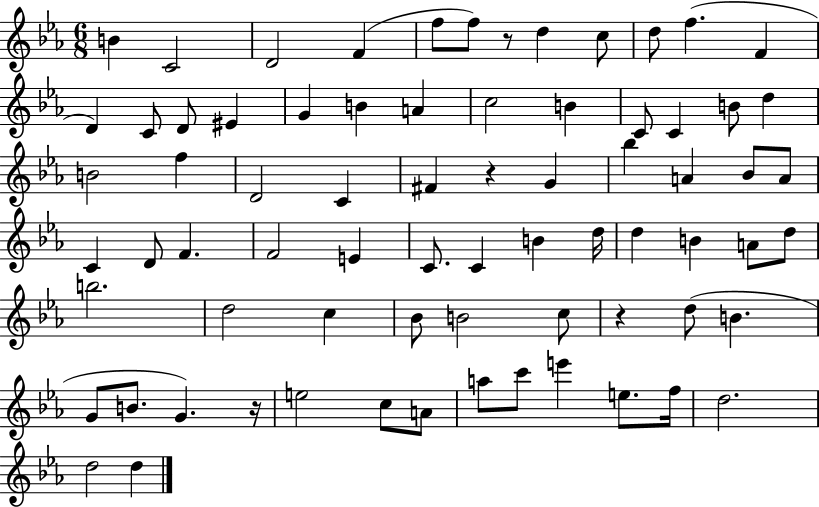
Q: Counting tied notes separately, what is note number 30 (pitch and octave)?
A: G4